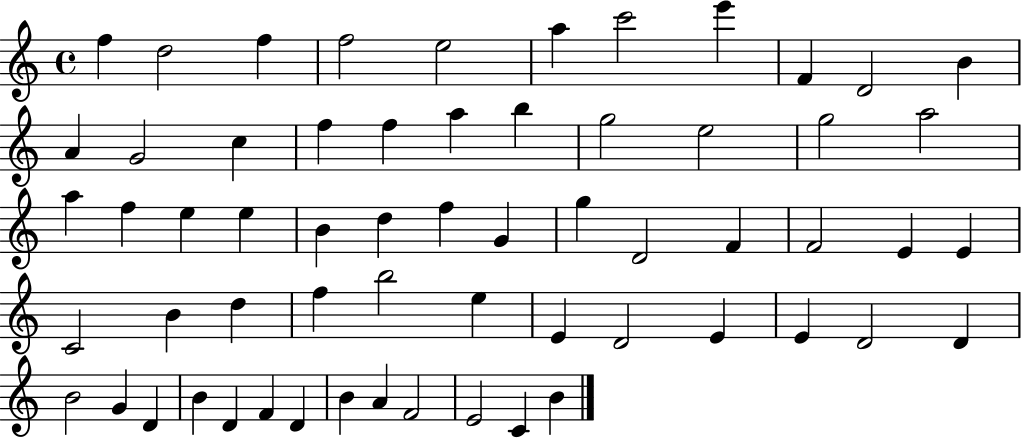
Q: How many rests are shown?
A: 0